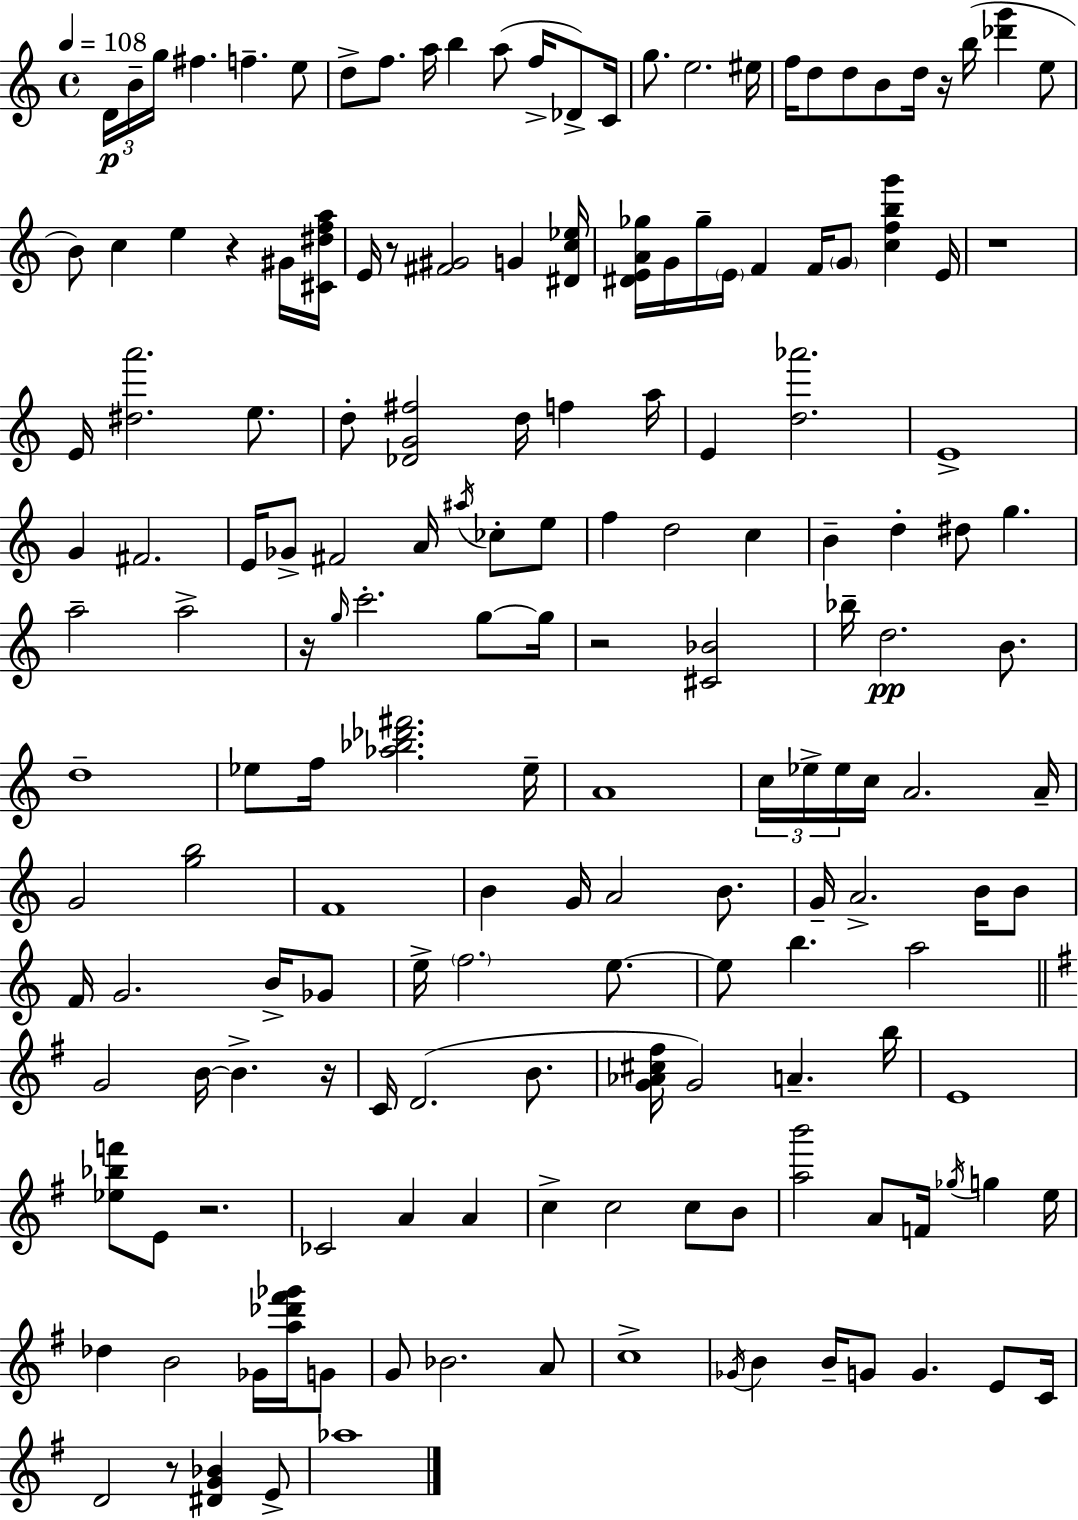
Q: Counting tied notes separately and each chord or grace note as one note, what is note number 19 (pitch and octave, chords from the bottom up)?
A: D5